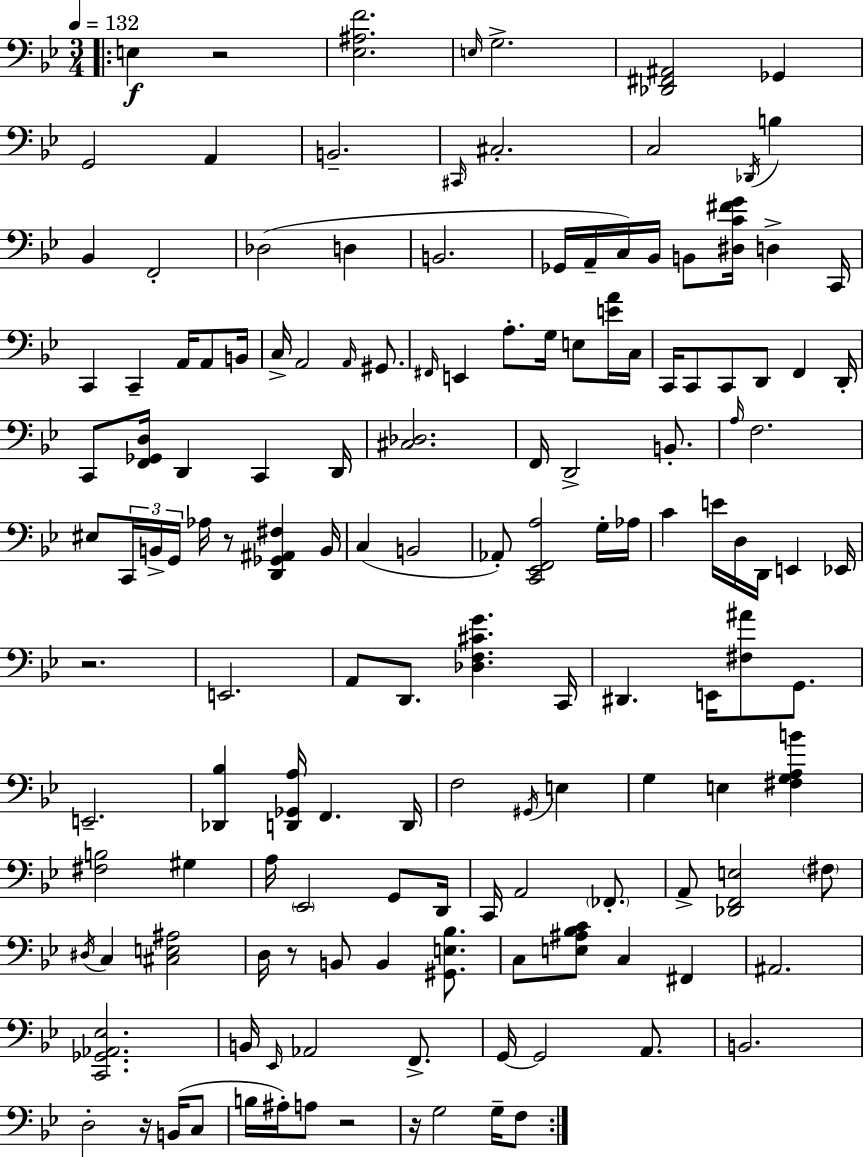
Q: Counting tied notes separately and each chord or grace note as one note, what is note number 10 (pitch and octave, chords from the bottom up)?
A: C#2